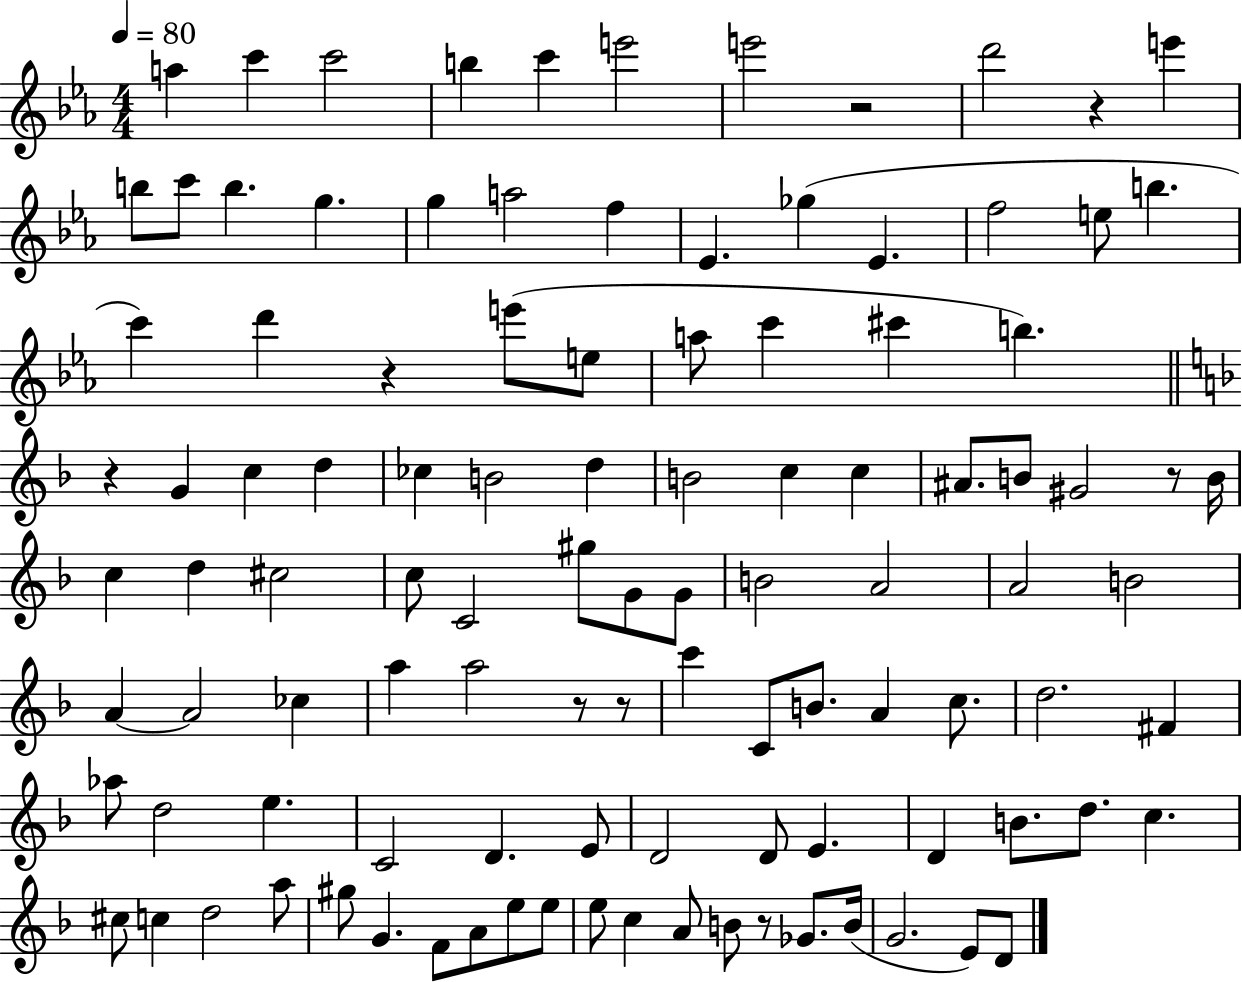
A5/q C6/q C6/h B5/q C6/q E6/h E6/h R/h D6/h R/q E6/q B5/e C6/e B5/q. G5/q. G5/q A5/h F5/q Eb4/q. Gb5/q Eb4/q. F5/h E5/e B5/q. C6/q D6/q R/q E6/e E5/e A5/e C6/q C#6/q B5/q. R/q G4/q C5/q D5/q Cb5/q B4/h D5/q B4/h C5/q C5/q A#4/e. B4/e G#4/h R/e B4/s C5/q D5/q C#5/h C5/e C4/h G#5/e G4/e G4/e B4/h A4/h A4/h B4/h A4/q A4/h Cb5/q A5/q A5/h R/e R/e C6/q C4/e B4/e. A4/q C5/e. D5/h. F#4/q Ab5/e D5/h E5/q. C4/h D4/q. E4/e D4/h D4/e E4/q. D4/q B4/e. D5/e. C5/q. C#5/e C5/q D5/h A5/e G#5/e G4/q. F4/e A4/e E5/e E5/e E5/e C5/q A4/e B4/e R/e Gb4/e. B4/s G4/h. E4/e D4/e